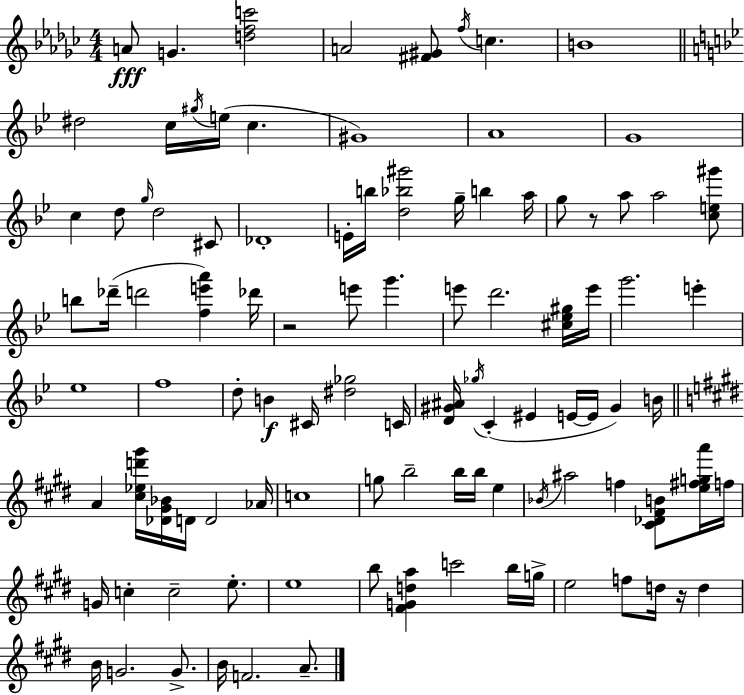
X:1
T:
M:4/4
L:1/8
K:Ebm
!fff!=A =G3 [=df=c']4 | =A4 [^F^G] {/=f/2} =c3 | =B8 ||
K:Bb
^d4 c/2 {/^g/2} (=e/2 c3 | ^G8) | A8 | G8 |
c2 d {g/2} d4 ^C | ._D8 | .=E/2 =b/2 [d_b^g']4 !tenuto!=g/2 =b2 a/2 | g z a a4 [c=e^g'] |
=b (!tenuto!_d'/2 =d'4 [f=e'a']2) _d'/2 | z4 =e' g'3 | =e' d'6 [^c_e^g]/2 =e'/2 | g'6 .=e'2 |
e8 | f8 | .d !f!=B2 ^C/2 [^d_g]4 =C/2 | [D^G^A]/2 {/_g/2} (.C2 ^E2 =E/2- =E/2 ^G2) =B/2 ||
K:E
A2 [c_e=d'g']/2 [_DG_B]/2 =D/2 =D4 _A/2 | =c8 | =g !tenuto!b4 b/2 b/2 e2 | {/_B/2} ^a4 =f2 [C_D^F=B] [e^f=g=a']/2 =f/2 |
=G/2 .=c2 !tenuto!=c4 .e3/2 | e8 | b [F=G=da]2 =c'4 b/2 !accent!=g/2 | e4 =f =d/2 z/2 =d2 |
B/2 =G6 !accent!=G3/2 | B/2 =F6 !tenuto!A3/2 |]